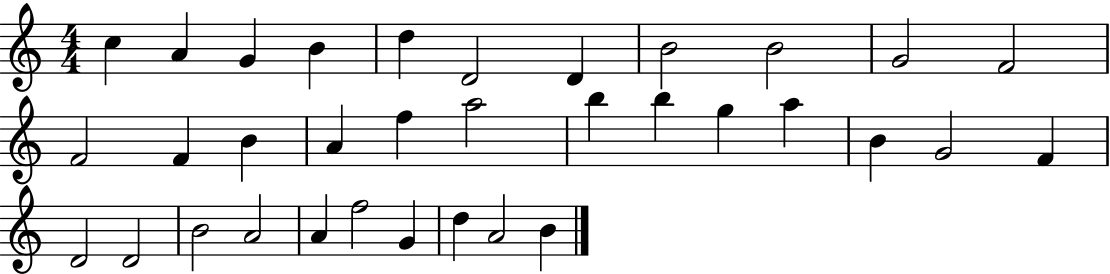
C5/q A4/q G4/q B4/q D5/q D4/h D4/q B4/h B4/h G4/h F4/h F4/h F4/q B4/q A4/q F5/q A5/h B5/q B5/q G5/q A5/q B4/q G4/h F4/q D4/h D4/h B4/h A4/h A4/q F5/h G4/q D5/q A4/h B4/q